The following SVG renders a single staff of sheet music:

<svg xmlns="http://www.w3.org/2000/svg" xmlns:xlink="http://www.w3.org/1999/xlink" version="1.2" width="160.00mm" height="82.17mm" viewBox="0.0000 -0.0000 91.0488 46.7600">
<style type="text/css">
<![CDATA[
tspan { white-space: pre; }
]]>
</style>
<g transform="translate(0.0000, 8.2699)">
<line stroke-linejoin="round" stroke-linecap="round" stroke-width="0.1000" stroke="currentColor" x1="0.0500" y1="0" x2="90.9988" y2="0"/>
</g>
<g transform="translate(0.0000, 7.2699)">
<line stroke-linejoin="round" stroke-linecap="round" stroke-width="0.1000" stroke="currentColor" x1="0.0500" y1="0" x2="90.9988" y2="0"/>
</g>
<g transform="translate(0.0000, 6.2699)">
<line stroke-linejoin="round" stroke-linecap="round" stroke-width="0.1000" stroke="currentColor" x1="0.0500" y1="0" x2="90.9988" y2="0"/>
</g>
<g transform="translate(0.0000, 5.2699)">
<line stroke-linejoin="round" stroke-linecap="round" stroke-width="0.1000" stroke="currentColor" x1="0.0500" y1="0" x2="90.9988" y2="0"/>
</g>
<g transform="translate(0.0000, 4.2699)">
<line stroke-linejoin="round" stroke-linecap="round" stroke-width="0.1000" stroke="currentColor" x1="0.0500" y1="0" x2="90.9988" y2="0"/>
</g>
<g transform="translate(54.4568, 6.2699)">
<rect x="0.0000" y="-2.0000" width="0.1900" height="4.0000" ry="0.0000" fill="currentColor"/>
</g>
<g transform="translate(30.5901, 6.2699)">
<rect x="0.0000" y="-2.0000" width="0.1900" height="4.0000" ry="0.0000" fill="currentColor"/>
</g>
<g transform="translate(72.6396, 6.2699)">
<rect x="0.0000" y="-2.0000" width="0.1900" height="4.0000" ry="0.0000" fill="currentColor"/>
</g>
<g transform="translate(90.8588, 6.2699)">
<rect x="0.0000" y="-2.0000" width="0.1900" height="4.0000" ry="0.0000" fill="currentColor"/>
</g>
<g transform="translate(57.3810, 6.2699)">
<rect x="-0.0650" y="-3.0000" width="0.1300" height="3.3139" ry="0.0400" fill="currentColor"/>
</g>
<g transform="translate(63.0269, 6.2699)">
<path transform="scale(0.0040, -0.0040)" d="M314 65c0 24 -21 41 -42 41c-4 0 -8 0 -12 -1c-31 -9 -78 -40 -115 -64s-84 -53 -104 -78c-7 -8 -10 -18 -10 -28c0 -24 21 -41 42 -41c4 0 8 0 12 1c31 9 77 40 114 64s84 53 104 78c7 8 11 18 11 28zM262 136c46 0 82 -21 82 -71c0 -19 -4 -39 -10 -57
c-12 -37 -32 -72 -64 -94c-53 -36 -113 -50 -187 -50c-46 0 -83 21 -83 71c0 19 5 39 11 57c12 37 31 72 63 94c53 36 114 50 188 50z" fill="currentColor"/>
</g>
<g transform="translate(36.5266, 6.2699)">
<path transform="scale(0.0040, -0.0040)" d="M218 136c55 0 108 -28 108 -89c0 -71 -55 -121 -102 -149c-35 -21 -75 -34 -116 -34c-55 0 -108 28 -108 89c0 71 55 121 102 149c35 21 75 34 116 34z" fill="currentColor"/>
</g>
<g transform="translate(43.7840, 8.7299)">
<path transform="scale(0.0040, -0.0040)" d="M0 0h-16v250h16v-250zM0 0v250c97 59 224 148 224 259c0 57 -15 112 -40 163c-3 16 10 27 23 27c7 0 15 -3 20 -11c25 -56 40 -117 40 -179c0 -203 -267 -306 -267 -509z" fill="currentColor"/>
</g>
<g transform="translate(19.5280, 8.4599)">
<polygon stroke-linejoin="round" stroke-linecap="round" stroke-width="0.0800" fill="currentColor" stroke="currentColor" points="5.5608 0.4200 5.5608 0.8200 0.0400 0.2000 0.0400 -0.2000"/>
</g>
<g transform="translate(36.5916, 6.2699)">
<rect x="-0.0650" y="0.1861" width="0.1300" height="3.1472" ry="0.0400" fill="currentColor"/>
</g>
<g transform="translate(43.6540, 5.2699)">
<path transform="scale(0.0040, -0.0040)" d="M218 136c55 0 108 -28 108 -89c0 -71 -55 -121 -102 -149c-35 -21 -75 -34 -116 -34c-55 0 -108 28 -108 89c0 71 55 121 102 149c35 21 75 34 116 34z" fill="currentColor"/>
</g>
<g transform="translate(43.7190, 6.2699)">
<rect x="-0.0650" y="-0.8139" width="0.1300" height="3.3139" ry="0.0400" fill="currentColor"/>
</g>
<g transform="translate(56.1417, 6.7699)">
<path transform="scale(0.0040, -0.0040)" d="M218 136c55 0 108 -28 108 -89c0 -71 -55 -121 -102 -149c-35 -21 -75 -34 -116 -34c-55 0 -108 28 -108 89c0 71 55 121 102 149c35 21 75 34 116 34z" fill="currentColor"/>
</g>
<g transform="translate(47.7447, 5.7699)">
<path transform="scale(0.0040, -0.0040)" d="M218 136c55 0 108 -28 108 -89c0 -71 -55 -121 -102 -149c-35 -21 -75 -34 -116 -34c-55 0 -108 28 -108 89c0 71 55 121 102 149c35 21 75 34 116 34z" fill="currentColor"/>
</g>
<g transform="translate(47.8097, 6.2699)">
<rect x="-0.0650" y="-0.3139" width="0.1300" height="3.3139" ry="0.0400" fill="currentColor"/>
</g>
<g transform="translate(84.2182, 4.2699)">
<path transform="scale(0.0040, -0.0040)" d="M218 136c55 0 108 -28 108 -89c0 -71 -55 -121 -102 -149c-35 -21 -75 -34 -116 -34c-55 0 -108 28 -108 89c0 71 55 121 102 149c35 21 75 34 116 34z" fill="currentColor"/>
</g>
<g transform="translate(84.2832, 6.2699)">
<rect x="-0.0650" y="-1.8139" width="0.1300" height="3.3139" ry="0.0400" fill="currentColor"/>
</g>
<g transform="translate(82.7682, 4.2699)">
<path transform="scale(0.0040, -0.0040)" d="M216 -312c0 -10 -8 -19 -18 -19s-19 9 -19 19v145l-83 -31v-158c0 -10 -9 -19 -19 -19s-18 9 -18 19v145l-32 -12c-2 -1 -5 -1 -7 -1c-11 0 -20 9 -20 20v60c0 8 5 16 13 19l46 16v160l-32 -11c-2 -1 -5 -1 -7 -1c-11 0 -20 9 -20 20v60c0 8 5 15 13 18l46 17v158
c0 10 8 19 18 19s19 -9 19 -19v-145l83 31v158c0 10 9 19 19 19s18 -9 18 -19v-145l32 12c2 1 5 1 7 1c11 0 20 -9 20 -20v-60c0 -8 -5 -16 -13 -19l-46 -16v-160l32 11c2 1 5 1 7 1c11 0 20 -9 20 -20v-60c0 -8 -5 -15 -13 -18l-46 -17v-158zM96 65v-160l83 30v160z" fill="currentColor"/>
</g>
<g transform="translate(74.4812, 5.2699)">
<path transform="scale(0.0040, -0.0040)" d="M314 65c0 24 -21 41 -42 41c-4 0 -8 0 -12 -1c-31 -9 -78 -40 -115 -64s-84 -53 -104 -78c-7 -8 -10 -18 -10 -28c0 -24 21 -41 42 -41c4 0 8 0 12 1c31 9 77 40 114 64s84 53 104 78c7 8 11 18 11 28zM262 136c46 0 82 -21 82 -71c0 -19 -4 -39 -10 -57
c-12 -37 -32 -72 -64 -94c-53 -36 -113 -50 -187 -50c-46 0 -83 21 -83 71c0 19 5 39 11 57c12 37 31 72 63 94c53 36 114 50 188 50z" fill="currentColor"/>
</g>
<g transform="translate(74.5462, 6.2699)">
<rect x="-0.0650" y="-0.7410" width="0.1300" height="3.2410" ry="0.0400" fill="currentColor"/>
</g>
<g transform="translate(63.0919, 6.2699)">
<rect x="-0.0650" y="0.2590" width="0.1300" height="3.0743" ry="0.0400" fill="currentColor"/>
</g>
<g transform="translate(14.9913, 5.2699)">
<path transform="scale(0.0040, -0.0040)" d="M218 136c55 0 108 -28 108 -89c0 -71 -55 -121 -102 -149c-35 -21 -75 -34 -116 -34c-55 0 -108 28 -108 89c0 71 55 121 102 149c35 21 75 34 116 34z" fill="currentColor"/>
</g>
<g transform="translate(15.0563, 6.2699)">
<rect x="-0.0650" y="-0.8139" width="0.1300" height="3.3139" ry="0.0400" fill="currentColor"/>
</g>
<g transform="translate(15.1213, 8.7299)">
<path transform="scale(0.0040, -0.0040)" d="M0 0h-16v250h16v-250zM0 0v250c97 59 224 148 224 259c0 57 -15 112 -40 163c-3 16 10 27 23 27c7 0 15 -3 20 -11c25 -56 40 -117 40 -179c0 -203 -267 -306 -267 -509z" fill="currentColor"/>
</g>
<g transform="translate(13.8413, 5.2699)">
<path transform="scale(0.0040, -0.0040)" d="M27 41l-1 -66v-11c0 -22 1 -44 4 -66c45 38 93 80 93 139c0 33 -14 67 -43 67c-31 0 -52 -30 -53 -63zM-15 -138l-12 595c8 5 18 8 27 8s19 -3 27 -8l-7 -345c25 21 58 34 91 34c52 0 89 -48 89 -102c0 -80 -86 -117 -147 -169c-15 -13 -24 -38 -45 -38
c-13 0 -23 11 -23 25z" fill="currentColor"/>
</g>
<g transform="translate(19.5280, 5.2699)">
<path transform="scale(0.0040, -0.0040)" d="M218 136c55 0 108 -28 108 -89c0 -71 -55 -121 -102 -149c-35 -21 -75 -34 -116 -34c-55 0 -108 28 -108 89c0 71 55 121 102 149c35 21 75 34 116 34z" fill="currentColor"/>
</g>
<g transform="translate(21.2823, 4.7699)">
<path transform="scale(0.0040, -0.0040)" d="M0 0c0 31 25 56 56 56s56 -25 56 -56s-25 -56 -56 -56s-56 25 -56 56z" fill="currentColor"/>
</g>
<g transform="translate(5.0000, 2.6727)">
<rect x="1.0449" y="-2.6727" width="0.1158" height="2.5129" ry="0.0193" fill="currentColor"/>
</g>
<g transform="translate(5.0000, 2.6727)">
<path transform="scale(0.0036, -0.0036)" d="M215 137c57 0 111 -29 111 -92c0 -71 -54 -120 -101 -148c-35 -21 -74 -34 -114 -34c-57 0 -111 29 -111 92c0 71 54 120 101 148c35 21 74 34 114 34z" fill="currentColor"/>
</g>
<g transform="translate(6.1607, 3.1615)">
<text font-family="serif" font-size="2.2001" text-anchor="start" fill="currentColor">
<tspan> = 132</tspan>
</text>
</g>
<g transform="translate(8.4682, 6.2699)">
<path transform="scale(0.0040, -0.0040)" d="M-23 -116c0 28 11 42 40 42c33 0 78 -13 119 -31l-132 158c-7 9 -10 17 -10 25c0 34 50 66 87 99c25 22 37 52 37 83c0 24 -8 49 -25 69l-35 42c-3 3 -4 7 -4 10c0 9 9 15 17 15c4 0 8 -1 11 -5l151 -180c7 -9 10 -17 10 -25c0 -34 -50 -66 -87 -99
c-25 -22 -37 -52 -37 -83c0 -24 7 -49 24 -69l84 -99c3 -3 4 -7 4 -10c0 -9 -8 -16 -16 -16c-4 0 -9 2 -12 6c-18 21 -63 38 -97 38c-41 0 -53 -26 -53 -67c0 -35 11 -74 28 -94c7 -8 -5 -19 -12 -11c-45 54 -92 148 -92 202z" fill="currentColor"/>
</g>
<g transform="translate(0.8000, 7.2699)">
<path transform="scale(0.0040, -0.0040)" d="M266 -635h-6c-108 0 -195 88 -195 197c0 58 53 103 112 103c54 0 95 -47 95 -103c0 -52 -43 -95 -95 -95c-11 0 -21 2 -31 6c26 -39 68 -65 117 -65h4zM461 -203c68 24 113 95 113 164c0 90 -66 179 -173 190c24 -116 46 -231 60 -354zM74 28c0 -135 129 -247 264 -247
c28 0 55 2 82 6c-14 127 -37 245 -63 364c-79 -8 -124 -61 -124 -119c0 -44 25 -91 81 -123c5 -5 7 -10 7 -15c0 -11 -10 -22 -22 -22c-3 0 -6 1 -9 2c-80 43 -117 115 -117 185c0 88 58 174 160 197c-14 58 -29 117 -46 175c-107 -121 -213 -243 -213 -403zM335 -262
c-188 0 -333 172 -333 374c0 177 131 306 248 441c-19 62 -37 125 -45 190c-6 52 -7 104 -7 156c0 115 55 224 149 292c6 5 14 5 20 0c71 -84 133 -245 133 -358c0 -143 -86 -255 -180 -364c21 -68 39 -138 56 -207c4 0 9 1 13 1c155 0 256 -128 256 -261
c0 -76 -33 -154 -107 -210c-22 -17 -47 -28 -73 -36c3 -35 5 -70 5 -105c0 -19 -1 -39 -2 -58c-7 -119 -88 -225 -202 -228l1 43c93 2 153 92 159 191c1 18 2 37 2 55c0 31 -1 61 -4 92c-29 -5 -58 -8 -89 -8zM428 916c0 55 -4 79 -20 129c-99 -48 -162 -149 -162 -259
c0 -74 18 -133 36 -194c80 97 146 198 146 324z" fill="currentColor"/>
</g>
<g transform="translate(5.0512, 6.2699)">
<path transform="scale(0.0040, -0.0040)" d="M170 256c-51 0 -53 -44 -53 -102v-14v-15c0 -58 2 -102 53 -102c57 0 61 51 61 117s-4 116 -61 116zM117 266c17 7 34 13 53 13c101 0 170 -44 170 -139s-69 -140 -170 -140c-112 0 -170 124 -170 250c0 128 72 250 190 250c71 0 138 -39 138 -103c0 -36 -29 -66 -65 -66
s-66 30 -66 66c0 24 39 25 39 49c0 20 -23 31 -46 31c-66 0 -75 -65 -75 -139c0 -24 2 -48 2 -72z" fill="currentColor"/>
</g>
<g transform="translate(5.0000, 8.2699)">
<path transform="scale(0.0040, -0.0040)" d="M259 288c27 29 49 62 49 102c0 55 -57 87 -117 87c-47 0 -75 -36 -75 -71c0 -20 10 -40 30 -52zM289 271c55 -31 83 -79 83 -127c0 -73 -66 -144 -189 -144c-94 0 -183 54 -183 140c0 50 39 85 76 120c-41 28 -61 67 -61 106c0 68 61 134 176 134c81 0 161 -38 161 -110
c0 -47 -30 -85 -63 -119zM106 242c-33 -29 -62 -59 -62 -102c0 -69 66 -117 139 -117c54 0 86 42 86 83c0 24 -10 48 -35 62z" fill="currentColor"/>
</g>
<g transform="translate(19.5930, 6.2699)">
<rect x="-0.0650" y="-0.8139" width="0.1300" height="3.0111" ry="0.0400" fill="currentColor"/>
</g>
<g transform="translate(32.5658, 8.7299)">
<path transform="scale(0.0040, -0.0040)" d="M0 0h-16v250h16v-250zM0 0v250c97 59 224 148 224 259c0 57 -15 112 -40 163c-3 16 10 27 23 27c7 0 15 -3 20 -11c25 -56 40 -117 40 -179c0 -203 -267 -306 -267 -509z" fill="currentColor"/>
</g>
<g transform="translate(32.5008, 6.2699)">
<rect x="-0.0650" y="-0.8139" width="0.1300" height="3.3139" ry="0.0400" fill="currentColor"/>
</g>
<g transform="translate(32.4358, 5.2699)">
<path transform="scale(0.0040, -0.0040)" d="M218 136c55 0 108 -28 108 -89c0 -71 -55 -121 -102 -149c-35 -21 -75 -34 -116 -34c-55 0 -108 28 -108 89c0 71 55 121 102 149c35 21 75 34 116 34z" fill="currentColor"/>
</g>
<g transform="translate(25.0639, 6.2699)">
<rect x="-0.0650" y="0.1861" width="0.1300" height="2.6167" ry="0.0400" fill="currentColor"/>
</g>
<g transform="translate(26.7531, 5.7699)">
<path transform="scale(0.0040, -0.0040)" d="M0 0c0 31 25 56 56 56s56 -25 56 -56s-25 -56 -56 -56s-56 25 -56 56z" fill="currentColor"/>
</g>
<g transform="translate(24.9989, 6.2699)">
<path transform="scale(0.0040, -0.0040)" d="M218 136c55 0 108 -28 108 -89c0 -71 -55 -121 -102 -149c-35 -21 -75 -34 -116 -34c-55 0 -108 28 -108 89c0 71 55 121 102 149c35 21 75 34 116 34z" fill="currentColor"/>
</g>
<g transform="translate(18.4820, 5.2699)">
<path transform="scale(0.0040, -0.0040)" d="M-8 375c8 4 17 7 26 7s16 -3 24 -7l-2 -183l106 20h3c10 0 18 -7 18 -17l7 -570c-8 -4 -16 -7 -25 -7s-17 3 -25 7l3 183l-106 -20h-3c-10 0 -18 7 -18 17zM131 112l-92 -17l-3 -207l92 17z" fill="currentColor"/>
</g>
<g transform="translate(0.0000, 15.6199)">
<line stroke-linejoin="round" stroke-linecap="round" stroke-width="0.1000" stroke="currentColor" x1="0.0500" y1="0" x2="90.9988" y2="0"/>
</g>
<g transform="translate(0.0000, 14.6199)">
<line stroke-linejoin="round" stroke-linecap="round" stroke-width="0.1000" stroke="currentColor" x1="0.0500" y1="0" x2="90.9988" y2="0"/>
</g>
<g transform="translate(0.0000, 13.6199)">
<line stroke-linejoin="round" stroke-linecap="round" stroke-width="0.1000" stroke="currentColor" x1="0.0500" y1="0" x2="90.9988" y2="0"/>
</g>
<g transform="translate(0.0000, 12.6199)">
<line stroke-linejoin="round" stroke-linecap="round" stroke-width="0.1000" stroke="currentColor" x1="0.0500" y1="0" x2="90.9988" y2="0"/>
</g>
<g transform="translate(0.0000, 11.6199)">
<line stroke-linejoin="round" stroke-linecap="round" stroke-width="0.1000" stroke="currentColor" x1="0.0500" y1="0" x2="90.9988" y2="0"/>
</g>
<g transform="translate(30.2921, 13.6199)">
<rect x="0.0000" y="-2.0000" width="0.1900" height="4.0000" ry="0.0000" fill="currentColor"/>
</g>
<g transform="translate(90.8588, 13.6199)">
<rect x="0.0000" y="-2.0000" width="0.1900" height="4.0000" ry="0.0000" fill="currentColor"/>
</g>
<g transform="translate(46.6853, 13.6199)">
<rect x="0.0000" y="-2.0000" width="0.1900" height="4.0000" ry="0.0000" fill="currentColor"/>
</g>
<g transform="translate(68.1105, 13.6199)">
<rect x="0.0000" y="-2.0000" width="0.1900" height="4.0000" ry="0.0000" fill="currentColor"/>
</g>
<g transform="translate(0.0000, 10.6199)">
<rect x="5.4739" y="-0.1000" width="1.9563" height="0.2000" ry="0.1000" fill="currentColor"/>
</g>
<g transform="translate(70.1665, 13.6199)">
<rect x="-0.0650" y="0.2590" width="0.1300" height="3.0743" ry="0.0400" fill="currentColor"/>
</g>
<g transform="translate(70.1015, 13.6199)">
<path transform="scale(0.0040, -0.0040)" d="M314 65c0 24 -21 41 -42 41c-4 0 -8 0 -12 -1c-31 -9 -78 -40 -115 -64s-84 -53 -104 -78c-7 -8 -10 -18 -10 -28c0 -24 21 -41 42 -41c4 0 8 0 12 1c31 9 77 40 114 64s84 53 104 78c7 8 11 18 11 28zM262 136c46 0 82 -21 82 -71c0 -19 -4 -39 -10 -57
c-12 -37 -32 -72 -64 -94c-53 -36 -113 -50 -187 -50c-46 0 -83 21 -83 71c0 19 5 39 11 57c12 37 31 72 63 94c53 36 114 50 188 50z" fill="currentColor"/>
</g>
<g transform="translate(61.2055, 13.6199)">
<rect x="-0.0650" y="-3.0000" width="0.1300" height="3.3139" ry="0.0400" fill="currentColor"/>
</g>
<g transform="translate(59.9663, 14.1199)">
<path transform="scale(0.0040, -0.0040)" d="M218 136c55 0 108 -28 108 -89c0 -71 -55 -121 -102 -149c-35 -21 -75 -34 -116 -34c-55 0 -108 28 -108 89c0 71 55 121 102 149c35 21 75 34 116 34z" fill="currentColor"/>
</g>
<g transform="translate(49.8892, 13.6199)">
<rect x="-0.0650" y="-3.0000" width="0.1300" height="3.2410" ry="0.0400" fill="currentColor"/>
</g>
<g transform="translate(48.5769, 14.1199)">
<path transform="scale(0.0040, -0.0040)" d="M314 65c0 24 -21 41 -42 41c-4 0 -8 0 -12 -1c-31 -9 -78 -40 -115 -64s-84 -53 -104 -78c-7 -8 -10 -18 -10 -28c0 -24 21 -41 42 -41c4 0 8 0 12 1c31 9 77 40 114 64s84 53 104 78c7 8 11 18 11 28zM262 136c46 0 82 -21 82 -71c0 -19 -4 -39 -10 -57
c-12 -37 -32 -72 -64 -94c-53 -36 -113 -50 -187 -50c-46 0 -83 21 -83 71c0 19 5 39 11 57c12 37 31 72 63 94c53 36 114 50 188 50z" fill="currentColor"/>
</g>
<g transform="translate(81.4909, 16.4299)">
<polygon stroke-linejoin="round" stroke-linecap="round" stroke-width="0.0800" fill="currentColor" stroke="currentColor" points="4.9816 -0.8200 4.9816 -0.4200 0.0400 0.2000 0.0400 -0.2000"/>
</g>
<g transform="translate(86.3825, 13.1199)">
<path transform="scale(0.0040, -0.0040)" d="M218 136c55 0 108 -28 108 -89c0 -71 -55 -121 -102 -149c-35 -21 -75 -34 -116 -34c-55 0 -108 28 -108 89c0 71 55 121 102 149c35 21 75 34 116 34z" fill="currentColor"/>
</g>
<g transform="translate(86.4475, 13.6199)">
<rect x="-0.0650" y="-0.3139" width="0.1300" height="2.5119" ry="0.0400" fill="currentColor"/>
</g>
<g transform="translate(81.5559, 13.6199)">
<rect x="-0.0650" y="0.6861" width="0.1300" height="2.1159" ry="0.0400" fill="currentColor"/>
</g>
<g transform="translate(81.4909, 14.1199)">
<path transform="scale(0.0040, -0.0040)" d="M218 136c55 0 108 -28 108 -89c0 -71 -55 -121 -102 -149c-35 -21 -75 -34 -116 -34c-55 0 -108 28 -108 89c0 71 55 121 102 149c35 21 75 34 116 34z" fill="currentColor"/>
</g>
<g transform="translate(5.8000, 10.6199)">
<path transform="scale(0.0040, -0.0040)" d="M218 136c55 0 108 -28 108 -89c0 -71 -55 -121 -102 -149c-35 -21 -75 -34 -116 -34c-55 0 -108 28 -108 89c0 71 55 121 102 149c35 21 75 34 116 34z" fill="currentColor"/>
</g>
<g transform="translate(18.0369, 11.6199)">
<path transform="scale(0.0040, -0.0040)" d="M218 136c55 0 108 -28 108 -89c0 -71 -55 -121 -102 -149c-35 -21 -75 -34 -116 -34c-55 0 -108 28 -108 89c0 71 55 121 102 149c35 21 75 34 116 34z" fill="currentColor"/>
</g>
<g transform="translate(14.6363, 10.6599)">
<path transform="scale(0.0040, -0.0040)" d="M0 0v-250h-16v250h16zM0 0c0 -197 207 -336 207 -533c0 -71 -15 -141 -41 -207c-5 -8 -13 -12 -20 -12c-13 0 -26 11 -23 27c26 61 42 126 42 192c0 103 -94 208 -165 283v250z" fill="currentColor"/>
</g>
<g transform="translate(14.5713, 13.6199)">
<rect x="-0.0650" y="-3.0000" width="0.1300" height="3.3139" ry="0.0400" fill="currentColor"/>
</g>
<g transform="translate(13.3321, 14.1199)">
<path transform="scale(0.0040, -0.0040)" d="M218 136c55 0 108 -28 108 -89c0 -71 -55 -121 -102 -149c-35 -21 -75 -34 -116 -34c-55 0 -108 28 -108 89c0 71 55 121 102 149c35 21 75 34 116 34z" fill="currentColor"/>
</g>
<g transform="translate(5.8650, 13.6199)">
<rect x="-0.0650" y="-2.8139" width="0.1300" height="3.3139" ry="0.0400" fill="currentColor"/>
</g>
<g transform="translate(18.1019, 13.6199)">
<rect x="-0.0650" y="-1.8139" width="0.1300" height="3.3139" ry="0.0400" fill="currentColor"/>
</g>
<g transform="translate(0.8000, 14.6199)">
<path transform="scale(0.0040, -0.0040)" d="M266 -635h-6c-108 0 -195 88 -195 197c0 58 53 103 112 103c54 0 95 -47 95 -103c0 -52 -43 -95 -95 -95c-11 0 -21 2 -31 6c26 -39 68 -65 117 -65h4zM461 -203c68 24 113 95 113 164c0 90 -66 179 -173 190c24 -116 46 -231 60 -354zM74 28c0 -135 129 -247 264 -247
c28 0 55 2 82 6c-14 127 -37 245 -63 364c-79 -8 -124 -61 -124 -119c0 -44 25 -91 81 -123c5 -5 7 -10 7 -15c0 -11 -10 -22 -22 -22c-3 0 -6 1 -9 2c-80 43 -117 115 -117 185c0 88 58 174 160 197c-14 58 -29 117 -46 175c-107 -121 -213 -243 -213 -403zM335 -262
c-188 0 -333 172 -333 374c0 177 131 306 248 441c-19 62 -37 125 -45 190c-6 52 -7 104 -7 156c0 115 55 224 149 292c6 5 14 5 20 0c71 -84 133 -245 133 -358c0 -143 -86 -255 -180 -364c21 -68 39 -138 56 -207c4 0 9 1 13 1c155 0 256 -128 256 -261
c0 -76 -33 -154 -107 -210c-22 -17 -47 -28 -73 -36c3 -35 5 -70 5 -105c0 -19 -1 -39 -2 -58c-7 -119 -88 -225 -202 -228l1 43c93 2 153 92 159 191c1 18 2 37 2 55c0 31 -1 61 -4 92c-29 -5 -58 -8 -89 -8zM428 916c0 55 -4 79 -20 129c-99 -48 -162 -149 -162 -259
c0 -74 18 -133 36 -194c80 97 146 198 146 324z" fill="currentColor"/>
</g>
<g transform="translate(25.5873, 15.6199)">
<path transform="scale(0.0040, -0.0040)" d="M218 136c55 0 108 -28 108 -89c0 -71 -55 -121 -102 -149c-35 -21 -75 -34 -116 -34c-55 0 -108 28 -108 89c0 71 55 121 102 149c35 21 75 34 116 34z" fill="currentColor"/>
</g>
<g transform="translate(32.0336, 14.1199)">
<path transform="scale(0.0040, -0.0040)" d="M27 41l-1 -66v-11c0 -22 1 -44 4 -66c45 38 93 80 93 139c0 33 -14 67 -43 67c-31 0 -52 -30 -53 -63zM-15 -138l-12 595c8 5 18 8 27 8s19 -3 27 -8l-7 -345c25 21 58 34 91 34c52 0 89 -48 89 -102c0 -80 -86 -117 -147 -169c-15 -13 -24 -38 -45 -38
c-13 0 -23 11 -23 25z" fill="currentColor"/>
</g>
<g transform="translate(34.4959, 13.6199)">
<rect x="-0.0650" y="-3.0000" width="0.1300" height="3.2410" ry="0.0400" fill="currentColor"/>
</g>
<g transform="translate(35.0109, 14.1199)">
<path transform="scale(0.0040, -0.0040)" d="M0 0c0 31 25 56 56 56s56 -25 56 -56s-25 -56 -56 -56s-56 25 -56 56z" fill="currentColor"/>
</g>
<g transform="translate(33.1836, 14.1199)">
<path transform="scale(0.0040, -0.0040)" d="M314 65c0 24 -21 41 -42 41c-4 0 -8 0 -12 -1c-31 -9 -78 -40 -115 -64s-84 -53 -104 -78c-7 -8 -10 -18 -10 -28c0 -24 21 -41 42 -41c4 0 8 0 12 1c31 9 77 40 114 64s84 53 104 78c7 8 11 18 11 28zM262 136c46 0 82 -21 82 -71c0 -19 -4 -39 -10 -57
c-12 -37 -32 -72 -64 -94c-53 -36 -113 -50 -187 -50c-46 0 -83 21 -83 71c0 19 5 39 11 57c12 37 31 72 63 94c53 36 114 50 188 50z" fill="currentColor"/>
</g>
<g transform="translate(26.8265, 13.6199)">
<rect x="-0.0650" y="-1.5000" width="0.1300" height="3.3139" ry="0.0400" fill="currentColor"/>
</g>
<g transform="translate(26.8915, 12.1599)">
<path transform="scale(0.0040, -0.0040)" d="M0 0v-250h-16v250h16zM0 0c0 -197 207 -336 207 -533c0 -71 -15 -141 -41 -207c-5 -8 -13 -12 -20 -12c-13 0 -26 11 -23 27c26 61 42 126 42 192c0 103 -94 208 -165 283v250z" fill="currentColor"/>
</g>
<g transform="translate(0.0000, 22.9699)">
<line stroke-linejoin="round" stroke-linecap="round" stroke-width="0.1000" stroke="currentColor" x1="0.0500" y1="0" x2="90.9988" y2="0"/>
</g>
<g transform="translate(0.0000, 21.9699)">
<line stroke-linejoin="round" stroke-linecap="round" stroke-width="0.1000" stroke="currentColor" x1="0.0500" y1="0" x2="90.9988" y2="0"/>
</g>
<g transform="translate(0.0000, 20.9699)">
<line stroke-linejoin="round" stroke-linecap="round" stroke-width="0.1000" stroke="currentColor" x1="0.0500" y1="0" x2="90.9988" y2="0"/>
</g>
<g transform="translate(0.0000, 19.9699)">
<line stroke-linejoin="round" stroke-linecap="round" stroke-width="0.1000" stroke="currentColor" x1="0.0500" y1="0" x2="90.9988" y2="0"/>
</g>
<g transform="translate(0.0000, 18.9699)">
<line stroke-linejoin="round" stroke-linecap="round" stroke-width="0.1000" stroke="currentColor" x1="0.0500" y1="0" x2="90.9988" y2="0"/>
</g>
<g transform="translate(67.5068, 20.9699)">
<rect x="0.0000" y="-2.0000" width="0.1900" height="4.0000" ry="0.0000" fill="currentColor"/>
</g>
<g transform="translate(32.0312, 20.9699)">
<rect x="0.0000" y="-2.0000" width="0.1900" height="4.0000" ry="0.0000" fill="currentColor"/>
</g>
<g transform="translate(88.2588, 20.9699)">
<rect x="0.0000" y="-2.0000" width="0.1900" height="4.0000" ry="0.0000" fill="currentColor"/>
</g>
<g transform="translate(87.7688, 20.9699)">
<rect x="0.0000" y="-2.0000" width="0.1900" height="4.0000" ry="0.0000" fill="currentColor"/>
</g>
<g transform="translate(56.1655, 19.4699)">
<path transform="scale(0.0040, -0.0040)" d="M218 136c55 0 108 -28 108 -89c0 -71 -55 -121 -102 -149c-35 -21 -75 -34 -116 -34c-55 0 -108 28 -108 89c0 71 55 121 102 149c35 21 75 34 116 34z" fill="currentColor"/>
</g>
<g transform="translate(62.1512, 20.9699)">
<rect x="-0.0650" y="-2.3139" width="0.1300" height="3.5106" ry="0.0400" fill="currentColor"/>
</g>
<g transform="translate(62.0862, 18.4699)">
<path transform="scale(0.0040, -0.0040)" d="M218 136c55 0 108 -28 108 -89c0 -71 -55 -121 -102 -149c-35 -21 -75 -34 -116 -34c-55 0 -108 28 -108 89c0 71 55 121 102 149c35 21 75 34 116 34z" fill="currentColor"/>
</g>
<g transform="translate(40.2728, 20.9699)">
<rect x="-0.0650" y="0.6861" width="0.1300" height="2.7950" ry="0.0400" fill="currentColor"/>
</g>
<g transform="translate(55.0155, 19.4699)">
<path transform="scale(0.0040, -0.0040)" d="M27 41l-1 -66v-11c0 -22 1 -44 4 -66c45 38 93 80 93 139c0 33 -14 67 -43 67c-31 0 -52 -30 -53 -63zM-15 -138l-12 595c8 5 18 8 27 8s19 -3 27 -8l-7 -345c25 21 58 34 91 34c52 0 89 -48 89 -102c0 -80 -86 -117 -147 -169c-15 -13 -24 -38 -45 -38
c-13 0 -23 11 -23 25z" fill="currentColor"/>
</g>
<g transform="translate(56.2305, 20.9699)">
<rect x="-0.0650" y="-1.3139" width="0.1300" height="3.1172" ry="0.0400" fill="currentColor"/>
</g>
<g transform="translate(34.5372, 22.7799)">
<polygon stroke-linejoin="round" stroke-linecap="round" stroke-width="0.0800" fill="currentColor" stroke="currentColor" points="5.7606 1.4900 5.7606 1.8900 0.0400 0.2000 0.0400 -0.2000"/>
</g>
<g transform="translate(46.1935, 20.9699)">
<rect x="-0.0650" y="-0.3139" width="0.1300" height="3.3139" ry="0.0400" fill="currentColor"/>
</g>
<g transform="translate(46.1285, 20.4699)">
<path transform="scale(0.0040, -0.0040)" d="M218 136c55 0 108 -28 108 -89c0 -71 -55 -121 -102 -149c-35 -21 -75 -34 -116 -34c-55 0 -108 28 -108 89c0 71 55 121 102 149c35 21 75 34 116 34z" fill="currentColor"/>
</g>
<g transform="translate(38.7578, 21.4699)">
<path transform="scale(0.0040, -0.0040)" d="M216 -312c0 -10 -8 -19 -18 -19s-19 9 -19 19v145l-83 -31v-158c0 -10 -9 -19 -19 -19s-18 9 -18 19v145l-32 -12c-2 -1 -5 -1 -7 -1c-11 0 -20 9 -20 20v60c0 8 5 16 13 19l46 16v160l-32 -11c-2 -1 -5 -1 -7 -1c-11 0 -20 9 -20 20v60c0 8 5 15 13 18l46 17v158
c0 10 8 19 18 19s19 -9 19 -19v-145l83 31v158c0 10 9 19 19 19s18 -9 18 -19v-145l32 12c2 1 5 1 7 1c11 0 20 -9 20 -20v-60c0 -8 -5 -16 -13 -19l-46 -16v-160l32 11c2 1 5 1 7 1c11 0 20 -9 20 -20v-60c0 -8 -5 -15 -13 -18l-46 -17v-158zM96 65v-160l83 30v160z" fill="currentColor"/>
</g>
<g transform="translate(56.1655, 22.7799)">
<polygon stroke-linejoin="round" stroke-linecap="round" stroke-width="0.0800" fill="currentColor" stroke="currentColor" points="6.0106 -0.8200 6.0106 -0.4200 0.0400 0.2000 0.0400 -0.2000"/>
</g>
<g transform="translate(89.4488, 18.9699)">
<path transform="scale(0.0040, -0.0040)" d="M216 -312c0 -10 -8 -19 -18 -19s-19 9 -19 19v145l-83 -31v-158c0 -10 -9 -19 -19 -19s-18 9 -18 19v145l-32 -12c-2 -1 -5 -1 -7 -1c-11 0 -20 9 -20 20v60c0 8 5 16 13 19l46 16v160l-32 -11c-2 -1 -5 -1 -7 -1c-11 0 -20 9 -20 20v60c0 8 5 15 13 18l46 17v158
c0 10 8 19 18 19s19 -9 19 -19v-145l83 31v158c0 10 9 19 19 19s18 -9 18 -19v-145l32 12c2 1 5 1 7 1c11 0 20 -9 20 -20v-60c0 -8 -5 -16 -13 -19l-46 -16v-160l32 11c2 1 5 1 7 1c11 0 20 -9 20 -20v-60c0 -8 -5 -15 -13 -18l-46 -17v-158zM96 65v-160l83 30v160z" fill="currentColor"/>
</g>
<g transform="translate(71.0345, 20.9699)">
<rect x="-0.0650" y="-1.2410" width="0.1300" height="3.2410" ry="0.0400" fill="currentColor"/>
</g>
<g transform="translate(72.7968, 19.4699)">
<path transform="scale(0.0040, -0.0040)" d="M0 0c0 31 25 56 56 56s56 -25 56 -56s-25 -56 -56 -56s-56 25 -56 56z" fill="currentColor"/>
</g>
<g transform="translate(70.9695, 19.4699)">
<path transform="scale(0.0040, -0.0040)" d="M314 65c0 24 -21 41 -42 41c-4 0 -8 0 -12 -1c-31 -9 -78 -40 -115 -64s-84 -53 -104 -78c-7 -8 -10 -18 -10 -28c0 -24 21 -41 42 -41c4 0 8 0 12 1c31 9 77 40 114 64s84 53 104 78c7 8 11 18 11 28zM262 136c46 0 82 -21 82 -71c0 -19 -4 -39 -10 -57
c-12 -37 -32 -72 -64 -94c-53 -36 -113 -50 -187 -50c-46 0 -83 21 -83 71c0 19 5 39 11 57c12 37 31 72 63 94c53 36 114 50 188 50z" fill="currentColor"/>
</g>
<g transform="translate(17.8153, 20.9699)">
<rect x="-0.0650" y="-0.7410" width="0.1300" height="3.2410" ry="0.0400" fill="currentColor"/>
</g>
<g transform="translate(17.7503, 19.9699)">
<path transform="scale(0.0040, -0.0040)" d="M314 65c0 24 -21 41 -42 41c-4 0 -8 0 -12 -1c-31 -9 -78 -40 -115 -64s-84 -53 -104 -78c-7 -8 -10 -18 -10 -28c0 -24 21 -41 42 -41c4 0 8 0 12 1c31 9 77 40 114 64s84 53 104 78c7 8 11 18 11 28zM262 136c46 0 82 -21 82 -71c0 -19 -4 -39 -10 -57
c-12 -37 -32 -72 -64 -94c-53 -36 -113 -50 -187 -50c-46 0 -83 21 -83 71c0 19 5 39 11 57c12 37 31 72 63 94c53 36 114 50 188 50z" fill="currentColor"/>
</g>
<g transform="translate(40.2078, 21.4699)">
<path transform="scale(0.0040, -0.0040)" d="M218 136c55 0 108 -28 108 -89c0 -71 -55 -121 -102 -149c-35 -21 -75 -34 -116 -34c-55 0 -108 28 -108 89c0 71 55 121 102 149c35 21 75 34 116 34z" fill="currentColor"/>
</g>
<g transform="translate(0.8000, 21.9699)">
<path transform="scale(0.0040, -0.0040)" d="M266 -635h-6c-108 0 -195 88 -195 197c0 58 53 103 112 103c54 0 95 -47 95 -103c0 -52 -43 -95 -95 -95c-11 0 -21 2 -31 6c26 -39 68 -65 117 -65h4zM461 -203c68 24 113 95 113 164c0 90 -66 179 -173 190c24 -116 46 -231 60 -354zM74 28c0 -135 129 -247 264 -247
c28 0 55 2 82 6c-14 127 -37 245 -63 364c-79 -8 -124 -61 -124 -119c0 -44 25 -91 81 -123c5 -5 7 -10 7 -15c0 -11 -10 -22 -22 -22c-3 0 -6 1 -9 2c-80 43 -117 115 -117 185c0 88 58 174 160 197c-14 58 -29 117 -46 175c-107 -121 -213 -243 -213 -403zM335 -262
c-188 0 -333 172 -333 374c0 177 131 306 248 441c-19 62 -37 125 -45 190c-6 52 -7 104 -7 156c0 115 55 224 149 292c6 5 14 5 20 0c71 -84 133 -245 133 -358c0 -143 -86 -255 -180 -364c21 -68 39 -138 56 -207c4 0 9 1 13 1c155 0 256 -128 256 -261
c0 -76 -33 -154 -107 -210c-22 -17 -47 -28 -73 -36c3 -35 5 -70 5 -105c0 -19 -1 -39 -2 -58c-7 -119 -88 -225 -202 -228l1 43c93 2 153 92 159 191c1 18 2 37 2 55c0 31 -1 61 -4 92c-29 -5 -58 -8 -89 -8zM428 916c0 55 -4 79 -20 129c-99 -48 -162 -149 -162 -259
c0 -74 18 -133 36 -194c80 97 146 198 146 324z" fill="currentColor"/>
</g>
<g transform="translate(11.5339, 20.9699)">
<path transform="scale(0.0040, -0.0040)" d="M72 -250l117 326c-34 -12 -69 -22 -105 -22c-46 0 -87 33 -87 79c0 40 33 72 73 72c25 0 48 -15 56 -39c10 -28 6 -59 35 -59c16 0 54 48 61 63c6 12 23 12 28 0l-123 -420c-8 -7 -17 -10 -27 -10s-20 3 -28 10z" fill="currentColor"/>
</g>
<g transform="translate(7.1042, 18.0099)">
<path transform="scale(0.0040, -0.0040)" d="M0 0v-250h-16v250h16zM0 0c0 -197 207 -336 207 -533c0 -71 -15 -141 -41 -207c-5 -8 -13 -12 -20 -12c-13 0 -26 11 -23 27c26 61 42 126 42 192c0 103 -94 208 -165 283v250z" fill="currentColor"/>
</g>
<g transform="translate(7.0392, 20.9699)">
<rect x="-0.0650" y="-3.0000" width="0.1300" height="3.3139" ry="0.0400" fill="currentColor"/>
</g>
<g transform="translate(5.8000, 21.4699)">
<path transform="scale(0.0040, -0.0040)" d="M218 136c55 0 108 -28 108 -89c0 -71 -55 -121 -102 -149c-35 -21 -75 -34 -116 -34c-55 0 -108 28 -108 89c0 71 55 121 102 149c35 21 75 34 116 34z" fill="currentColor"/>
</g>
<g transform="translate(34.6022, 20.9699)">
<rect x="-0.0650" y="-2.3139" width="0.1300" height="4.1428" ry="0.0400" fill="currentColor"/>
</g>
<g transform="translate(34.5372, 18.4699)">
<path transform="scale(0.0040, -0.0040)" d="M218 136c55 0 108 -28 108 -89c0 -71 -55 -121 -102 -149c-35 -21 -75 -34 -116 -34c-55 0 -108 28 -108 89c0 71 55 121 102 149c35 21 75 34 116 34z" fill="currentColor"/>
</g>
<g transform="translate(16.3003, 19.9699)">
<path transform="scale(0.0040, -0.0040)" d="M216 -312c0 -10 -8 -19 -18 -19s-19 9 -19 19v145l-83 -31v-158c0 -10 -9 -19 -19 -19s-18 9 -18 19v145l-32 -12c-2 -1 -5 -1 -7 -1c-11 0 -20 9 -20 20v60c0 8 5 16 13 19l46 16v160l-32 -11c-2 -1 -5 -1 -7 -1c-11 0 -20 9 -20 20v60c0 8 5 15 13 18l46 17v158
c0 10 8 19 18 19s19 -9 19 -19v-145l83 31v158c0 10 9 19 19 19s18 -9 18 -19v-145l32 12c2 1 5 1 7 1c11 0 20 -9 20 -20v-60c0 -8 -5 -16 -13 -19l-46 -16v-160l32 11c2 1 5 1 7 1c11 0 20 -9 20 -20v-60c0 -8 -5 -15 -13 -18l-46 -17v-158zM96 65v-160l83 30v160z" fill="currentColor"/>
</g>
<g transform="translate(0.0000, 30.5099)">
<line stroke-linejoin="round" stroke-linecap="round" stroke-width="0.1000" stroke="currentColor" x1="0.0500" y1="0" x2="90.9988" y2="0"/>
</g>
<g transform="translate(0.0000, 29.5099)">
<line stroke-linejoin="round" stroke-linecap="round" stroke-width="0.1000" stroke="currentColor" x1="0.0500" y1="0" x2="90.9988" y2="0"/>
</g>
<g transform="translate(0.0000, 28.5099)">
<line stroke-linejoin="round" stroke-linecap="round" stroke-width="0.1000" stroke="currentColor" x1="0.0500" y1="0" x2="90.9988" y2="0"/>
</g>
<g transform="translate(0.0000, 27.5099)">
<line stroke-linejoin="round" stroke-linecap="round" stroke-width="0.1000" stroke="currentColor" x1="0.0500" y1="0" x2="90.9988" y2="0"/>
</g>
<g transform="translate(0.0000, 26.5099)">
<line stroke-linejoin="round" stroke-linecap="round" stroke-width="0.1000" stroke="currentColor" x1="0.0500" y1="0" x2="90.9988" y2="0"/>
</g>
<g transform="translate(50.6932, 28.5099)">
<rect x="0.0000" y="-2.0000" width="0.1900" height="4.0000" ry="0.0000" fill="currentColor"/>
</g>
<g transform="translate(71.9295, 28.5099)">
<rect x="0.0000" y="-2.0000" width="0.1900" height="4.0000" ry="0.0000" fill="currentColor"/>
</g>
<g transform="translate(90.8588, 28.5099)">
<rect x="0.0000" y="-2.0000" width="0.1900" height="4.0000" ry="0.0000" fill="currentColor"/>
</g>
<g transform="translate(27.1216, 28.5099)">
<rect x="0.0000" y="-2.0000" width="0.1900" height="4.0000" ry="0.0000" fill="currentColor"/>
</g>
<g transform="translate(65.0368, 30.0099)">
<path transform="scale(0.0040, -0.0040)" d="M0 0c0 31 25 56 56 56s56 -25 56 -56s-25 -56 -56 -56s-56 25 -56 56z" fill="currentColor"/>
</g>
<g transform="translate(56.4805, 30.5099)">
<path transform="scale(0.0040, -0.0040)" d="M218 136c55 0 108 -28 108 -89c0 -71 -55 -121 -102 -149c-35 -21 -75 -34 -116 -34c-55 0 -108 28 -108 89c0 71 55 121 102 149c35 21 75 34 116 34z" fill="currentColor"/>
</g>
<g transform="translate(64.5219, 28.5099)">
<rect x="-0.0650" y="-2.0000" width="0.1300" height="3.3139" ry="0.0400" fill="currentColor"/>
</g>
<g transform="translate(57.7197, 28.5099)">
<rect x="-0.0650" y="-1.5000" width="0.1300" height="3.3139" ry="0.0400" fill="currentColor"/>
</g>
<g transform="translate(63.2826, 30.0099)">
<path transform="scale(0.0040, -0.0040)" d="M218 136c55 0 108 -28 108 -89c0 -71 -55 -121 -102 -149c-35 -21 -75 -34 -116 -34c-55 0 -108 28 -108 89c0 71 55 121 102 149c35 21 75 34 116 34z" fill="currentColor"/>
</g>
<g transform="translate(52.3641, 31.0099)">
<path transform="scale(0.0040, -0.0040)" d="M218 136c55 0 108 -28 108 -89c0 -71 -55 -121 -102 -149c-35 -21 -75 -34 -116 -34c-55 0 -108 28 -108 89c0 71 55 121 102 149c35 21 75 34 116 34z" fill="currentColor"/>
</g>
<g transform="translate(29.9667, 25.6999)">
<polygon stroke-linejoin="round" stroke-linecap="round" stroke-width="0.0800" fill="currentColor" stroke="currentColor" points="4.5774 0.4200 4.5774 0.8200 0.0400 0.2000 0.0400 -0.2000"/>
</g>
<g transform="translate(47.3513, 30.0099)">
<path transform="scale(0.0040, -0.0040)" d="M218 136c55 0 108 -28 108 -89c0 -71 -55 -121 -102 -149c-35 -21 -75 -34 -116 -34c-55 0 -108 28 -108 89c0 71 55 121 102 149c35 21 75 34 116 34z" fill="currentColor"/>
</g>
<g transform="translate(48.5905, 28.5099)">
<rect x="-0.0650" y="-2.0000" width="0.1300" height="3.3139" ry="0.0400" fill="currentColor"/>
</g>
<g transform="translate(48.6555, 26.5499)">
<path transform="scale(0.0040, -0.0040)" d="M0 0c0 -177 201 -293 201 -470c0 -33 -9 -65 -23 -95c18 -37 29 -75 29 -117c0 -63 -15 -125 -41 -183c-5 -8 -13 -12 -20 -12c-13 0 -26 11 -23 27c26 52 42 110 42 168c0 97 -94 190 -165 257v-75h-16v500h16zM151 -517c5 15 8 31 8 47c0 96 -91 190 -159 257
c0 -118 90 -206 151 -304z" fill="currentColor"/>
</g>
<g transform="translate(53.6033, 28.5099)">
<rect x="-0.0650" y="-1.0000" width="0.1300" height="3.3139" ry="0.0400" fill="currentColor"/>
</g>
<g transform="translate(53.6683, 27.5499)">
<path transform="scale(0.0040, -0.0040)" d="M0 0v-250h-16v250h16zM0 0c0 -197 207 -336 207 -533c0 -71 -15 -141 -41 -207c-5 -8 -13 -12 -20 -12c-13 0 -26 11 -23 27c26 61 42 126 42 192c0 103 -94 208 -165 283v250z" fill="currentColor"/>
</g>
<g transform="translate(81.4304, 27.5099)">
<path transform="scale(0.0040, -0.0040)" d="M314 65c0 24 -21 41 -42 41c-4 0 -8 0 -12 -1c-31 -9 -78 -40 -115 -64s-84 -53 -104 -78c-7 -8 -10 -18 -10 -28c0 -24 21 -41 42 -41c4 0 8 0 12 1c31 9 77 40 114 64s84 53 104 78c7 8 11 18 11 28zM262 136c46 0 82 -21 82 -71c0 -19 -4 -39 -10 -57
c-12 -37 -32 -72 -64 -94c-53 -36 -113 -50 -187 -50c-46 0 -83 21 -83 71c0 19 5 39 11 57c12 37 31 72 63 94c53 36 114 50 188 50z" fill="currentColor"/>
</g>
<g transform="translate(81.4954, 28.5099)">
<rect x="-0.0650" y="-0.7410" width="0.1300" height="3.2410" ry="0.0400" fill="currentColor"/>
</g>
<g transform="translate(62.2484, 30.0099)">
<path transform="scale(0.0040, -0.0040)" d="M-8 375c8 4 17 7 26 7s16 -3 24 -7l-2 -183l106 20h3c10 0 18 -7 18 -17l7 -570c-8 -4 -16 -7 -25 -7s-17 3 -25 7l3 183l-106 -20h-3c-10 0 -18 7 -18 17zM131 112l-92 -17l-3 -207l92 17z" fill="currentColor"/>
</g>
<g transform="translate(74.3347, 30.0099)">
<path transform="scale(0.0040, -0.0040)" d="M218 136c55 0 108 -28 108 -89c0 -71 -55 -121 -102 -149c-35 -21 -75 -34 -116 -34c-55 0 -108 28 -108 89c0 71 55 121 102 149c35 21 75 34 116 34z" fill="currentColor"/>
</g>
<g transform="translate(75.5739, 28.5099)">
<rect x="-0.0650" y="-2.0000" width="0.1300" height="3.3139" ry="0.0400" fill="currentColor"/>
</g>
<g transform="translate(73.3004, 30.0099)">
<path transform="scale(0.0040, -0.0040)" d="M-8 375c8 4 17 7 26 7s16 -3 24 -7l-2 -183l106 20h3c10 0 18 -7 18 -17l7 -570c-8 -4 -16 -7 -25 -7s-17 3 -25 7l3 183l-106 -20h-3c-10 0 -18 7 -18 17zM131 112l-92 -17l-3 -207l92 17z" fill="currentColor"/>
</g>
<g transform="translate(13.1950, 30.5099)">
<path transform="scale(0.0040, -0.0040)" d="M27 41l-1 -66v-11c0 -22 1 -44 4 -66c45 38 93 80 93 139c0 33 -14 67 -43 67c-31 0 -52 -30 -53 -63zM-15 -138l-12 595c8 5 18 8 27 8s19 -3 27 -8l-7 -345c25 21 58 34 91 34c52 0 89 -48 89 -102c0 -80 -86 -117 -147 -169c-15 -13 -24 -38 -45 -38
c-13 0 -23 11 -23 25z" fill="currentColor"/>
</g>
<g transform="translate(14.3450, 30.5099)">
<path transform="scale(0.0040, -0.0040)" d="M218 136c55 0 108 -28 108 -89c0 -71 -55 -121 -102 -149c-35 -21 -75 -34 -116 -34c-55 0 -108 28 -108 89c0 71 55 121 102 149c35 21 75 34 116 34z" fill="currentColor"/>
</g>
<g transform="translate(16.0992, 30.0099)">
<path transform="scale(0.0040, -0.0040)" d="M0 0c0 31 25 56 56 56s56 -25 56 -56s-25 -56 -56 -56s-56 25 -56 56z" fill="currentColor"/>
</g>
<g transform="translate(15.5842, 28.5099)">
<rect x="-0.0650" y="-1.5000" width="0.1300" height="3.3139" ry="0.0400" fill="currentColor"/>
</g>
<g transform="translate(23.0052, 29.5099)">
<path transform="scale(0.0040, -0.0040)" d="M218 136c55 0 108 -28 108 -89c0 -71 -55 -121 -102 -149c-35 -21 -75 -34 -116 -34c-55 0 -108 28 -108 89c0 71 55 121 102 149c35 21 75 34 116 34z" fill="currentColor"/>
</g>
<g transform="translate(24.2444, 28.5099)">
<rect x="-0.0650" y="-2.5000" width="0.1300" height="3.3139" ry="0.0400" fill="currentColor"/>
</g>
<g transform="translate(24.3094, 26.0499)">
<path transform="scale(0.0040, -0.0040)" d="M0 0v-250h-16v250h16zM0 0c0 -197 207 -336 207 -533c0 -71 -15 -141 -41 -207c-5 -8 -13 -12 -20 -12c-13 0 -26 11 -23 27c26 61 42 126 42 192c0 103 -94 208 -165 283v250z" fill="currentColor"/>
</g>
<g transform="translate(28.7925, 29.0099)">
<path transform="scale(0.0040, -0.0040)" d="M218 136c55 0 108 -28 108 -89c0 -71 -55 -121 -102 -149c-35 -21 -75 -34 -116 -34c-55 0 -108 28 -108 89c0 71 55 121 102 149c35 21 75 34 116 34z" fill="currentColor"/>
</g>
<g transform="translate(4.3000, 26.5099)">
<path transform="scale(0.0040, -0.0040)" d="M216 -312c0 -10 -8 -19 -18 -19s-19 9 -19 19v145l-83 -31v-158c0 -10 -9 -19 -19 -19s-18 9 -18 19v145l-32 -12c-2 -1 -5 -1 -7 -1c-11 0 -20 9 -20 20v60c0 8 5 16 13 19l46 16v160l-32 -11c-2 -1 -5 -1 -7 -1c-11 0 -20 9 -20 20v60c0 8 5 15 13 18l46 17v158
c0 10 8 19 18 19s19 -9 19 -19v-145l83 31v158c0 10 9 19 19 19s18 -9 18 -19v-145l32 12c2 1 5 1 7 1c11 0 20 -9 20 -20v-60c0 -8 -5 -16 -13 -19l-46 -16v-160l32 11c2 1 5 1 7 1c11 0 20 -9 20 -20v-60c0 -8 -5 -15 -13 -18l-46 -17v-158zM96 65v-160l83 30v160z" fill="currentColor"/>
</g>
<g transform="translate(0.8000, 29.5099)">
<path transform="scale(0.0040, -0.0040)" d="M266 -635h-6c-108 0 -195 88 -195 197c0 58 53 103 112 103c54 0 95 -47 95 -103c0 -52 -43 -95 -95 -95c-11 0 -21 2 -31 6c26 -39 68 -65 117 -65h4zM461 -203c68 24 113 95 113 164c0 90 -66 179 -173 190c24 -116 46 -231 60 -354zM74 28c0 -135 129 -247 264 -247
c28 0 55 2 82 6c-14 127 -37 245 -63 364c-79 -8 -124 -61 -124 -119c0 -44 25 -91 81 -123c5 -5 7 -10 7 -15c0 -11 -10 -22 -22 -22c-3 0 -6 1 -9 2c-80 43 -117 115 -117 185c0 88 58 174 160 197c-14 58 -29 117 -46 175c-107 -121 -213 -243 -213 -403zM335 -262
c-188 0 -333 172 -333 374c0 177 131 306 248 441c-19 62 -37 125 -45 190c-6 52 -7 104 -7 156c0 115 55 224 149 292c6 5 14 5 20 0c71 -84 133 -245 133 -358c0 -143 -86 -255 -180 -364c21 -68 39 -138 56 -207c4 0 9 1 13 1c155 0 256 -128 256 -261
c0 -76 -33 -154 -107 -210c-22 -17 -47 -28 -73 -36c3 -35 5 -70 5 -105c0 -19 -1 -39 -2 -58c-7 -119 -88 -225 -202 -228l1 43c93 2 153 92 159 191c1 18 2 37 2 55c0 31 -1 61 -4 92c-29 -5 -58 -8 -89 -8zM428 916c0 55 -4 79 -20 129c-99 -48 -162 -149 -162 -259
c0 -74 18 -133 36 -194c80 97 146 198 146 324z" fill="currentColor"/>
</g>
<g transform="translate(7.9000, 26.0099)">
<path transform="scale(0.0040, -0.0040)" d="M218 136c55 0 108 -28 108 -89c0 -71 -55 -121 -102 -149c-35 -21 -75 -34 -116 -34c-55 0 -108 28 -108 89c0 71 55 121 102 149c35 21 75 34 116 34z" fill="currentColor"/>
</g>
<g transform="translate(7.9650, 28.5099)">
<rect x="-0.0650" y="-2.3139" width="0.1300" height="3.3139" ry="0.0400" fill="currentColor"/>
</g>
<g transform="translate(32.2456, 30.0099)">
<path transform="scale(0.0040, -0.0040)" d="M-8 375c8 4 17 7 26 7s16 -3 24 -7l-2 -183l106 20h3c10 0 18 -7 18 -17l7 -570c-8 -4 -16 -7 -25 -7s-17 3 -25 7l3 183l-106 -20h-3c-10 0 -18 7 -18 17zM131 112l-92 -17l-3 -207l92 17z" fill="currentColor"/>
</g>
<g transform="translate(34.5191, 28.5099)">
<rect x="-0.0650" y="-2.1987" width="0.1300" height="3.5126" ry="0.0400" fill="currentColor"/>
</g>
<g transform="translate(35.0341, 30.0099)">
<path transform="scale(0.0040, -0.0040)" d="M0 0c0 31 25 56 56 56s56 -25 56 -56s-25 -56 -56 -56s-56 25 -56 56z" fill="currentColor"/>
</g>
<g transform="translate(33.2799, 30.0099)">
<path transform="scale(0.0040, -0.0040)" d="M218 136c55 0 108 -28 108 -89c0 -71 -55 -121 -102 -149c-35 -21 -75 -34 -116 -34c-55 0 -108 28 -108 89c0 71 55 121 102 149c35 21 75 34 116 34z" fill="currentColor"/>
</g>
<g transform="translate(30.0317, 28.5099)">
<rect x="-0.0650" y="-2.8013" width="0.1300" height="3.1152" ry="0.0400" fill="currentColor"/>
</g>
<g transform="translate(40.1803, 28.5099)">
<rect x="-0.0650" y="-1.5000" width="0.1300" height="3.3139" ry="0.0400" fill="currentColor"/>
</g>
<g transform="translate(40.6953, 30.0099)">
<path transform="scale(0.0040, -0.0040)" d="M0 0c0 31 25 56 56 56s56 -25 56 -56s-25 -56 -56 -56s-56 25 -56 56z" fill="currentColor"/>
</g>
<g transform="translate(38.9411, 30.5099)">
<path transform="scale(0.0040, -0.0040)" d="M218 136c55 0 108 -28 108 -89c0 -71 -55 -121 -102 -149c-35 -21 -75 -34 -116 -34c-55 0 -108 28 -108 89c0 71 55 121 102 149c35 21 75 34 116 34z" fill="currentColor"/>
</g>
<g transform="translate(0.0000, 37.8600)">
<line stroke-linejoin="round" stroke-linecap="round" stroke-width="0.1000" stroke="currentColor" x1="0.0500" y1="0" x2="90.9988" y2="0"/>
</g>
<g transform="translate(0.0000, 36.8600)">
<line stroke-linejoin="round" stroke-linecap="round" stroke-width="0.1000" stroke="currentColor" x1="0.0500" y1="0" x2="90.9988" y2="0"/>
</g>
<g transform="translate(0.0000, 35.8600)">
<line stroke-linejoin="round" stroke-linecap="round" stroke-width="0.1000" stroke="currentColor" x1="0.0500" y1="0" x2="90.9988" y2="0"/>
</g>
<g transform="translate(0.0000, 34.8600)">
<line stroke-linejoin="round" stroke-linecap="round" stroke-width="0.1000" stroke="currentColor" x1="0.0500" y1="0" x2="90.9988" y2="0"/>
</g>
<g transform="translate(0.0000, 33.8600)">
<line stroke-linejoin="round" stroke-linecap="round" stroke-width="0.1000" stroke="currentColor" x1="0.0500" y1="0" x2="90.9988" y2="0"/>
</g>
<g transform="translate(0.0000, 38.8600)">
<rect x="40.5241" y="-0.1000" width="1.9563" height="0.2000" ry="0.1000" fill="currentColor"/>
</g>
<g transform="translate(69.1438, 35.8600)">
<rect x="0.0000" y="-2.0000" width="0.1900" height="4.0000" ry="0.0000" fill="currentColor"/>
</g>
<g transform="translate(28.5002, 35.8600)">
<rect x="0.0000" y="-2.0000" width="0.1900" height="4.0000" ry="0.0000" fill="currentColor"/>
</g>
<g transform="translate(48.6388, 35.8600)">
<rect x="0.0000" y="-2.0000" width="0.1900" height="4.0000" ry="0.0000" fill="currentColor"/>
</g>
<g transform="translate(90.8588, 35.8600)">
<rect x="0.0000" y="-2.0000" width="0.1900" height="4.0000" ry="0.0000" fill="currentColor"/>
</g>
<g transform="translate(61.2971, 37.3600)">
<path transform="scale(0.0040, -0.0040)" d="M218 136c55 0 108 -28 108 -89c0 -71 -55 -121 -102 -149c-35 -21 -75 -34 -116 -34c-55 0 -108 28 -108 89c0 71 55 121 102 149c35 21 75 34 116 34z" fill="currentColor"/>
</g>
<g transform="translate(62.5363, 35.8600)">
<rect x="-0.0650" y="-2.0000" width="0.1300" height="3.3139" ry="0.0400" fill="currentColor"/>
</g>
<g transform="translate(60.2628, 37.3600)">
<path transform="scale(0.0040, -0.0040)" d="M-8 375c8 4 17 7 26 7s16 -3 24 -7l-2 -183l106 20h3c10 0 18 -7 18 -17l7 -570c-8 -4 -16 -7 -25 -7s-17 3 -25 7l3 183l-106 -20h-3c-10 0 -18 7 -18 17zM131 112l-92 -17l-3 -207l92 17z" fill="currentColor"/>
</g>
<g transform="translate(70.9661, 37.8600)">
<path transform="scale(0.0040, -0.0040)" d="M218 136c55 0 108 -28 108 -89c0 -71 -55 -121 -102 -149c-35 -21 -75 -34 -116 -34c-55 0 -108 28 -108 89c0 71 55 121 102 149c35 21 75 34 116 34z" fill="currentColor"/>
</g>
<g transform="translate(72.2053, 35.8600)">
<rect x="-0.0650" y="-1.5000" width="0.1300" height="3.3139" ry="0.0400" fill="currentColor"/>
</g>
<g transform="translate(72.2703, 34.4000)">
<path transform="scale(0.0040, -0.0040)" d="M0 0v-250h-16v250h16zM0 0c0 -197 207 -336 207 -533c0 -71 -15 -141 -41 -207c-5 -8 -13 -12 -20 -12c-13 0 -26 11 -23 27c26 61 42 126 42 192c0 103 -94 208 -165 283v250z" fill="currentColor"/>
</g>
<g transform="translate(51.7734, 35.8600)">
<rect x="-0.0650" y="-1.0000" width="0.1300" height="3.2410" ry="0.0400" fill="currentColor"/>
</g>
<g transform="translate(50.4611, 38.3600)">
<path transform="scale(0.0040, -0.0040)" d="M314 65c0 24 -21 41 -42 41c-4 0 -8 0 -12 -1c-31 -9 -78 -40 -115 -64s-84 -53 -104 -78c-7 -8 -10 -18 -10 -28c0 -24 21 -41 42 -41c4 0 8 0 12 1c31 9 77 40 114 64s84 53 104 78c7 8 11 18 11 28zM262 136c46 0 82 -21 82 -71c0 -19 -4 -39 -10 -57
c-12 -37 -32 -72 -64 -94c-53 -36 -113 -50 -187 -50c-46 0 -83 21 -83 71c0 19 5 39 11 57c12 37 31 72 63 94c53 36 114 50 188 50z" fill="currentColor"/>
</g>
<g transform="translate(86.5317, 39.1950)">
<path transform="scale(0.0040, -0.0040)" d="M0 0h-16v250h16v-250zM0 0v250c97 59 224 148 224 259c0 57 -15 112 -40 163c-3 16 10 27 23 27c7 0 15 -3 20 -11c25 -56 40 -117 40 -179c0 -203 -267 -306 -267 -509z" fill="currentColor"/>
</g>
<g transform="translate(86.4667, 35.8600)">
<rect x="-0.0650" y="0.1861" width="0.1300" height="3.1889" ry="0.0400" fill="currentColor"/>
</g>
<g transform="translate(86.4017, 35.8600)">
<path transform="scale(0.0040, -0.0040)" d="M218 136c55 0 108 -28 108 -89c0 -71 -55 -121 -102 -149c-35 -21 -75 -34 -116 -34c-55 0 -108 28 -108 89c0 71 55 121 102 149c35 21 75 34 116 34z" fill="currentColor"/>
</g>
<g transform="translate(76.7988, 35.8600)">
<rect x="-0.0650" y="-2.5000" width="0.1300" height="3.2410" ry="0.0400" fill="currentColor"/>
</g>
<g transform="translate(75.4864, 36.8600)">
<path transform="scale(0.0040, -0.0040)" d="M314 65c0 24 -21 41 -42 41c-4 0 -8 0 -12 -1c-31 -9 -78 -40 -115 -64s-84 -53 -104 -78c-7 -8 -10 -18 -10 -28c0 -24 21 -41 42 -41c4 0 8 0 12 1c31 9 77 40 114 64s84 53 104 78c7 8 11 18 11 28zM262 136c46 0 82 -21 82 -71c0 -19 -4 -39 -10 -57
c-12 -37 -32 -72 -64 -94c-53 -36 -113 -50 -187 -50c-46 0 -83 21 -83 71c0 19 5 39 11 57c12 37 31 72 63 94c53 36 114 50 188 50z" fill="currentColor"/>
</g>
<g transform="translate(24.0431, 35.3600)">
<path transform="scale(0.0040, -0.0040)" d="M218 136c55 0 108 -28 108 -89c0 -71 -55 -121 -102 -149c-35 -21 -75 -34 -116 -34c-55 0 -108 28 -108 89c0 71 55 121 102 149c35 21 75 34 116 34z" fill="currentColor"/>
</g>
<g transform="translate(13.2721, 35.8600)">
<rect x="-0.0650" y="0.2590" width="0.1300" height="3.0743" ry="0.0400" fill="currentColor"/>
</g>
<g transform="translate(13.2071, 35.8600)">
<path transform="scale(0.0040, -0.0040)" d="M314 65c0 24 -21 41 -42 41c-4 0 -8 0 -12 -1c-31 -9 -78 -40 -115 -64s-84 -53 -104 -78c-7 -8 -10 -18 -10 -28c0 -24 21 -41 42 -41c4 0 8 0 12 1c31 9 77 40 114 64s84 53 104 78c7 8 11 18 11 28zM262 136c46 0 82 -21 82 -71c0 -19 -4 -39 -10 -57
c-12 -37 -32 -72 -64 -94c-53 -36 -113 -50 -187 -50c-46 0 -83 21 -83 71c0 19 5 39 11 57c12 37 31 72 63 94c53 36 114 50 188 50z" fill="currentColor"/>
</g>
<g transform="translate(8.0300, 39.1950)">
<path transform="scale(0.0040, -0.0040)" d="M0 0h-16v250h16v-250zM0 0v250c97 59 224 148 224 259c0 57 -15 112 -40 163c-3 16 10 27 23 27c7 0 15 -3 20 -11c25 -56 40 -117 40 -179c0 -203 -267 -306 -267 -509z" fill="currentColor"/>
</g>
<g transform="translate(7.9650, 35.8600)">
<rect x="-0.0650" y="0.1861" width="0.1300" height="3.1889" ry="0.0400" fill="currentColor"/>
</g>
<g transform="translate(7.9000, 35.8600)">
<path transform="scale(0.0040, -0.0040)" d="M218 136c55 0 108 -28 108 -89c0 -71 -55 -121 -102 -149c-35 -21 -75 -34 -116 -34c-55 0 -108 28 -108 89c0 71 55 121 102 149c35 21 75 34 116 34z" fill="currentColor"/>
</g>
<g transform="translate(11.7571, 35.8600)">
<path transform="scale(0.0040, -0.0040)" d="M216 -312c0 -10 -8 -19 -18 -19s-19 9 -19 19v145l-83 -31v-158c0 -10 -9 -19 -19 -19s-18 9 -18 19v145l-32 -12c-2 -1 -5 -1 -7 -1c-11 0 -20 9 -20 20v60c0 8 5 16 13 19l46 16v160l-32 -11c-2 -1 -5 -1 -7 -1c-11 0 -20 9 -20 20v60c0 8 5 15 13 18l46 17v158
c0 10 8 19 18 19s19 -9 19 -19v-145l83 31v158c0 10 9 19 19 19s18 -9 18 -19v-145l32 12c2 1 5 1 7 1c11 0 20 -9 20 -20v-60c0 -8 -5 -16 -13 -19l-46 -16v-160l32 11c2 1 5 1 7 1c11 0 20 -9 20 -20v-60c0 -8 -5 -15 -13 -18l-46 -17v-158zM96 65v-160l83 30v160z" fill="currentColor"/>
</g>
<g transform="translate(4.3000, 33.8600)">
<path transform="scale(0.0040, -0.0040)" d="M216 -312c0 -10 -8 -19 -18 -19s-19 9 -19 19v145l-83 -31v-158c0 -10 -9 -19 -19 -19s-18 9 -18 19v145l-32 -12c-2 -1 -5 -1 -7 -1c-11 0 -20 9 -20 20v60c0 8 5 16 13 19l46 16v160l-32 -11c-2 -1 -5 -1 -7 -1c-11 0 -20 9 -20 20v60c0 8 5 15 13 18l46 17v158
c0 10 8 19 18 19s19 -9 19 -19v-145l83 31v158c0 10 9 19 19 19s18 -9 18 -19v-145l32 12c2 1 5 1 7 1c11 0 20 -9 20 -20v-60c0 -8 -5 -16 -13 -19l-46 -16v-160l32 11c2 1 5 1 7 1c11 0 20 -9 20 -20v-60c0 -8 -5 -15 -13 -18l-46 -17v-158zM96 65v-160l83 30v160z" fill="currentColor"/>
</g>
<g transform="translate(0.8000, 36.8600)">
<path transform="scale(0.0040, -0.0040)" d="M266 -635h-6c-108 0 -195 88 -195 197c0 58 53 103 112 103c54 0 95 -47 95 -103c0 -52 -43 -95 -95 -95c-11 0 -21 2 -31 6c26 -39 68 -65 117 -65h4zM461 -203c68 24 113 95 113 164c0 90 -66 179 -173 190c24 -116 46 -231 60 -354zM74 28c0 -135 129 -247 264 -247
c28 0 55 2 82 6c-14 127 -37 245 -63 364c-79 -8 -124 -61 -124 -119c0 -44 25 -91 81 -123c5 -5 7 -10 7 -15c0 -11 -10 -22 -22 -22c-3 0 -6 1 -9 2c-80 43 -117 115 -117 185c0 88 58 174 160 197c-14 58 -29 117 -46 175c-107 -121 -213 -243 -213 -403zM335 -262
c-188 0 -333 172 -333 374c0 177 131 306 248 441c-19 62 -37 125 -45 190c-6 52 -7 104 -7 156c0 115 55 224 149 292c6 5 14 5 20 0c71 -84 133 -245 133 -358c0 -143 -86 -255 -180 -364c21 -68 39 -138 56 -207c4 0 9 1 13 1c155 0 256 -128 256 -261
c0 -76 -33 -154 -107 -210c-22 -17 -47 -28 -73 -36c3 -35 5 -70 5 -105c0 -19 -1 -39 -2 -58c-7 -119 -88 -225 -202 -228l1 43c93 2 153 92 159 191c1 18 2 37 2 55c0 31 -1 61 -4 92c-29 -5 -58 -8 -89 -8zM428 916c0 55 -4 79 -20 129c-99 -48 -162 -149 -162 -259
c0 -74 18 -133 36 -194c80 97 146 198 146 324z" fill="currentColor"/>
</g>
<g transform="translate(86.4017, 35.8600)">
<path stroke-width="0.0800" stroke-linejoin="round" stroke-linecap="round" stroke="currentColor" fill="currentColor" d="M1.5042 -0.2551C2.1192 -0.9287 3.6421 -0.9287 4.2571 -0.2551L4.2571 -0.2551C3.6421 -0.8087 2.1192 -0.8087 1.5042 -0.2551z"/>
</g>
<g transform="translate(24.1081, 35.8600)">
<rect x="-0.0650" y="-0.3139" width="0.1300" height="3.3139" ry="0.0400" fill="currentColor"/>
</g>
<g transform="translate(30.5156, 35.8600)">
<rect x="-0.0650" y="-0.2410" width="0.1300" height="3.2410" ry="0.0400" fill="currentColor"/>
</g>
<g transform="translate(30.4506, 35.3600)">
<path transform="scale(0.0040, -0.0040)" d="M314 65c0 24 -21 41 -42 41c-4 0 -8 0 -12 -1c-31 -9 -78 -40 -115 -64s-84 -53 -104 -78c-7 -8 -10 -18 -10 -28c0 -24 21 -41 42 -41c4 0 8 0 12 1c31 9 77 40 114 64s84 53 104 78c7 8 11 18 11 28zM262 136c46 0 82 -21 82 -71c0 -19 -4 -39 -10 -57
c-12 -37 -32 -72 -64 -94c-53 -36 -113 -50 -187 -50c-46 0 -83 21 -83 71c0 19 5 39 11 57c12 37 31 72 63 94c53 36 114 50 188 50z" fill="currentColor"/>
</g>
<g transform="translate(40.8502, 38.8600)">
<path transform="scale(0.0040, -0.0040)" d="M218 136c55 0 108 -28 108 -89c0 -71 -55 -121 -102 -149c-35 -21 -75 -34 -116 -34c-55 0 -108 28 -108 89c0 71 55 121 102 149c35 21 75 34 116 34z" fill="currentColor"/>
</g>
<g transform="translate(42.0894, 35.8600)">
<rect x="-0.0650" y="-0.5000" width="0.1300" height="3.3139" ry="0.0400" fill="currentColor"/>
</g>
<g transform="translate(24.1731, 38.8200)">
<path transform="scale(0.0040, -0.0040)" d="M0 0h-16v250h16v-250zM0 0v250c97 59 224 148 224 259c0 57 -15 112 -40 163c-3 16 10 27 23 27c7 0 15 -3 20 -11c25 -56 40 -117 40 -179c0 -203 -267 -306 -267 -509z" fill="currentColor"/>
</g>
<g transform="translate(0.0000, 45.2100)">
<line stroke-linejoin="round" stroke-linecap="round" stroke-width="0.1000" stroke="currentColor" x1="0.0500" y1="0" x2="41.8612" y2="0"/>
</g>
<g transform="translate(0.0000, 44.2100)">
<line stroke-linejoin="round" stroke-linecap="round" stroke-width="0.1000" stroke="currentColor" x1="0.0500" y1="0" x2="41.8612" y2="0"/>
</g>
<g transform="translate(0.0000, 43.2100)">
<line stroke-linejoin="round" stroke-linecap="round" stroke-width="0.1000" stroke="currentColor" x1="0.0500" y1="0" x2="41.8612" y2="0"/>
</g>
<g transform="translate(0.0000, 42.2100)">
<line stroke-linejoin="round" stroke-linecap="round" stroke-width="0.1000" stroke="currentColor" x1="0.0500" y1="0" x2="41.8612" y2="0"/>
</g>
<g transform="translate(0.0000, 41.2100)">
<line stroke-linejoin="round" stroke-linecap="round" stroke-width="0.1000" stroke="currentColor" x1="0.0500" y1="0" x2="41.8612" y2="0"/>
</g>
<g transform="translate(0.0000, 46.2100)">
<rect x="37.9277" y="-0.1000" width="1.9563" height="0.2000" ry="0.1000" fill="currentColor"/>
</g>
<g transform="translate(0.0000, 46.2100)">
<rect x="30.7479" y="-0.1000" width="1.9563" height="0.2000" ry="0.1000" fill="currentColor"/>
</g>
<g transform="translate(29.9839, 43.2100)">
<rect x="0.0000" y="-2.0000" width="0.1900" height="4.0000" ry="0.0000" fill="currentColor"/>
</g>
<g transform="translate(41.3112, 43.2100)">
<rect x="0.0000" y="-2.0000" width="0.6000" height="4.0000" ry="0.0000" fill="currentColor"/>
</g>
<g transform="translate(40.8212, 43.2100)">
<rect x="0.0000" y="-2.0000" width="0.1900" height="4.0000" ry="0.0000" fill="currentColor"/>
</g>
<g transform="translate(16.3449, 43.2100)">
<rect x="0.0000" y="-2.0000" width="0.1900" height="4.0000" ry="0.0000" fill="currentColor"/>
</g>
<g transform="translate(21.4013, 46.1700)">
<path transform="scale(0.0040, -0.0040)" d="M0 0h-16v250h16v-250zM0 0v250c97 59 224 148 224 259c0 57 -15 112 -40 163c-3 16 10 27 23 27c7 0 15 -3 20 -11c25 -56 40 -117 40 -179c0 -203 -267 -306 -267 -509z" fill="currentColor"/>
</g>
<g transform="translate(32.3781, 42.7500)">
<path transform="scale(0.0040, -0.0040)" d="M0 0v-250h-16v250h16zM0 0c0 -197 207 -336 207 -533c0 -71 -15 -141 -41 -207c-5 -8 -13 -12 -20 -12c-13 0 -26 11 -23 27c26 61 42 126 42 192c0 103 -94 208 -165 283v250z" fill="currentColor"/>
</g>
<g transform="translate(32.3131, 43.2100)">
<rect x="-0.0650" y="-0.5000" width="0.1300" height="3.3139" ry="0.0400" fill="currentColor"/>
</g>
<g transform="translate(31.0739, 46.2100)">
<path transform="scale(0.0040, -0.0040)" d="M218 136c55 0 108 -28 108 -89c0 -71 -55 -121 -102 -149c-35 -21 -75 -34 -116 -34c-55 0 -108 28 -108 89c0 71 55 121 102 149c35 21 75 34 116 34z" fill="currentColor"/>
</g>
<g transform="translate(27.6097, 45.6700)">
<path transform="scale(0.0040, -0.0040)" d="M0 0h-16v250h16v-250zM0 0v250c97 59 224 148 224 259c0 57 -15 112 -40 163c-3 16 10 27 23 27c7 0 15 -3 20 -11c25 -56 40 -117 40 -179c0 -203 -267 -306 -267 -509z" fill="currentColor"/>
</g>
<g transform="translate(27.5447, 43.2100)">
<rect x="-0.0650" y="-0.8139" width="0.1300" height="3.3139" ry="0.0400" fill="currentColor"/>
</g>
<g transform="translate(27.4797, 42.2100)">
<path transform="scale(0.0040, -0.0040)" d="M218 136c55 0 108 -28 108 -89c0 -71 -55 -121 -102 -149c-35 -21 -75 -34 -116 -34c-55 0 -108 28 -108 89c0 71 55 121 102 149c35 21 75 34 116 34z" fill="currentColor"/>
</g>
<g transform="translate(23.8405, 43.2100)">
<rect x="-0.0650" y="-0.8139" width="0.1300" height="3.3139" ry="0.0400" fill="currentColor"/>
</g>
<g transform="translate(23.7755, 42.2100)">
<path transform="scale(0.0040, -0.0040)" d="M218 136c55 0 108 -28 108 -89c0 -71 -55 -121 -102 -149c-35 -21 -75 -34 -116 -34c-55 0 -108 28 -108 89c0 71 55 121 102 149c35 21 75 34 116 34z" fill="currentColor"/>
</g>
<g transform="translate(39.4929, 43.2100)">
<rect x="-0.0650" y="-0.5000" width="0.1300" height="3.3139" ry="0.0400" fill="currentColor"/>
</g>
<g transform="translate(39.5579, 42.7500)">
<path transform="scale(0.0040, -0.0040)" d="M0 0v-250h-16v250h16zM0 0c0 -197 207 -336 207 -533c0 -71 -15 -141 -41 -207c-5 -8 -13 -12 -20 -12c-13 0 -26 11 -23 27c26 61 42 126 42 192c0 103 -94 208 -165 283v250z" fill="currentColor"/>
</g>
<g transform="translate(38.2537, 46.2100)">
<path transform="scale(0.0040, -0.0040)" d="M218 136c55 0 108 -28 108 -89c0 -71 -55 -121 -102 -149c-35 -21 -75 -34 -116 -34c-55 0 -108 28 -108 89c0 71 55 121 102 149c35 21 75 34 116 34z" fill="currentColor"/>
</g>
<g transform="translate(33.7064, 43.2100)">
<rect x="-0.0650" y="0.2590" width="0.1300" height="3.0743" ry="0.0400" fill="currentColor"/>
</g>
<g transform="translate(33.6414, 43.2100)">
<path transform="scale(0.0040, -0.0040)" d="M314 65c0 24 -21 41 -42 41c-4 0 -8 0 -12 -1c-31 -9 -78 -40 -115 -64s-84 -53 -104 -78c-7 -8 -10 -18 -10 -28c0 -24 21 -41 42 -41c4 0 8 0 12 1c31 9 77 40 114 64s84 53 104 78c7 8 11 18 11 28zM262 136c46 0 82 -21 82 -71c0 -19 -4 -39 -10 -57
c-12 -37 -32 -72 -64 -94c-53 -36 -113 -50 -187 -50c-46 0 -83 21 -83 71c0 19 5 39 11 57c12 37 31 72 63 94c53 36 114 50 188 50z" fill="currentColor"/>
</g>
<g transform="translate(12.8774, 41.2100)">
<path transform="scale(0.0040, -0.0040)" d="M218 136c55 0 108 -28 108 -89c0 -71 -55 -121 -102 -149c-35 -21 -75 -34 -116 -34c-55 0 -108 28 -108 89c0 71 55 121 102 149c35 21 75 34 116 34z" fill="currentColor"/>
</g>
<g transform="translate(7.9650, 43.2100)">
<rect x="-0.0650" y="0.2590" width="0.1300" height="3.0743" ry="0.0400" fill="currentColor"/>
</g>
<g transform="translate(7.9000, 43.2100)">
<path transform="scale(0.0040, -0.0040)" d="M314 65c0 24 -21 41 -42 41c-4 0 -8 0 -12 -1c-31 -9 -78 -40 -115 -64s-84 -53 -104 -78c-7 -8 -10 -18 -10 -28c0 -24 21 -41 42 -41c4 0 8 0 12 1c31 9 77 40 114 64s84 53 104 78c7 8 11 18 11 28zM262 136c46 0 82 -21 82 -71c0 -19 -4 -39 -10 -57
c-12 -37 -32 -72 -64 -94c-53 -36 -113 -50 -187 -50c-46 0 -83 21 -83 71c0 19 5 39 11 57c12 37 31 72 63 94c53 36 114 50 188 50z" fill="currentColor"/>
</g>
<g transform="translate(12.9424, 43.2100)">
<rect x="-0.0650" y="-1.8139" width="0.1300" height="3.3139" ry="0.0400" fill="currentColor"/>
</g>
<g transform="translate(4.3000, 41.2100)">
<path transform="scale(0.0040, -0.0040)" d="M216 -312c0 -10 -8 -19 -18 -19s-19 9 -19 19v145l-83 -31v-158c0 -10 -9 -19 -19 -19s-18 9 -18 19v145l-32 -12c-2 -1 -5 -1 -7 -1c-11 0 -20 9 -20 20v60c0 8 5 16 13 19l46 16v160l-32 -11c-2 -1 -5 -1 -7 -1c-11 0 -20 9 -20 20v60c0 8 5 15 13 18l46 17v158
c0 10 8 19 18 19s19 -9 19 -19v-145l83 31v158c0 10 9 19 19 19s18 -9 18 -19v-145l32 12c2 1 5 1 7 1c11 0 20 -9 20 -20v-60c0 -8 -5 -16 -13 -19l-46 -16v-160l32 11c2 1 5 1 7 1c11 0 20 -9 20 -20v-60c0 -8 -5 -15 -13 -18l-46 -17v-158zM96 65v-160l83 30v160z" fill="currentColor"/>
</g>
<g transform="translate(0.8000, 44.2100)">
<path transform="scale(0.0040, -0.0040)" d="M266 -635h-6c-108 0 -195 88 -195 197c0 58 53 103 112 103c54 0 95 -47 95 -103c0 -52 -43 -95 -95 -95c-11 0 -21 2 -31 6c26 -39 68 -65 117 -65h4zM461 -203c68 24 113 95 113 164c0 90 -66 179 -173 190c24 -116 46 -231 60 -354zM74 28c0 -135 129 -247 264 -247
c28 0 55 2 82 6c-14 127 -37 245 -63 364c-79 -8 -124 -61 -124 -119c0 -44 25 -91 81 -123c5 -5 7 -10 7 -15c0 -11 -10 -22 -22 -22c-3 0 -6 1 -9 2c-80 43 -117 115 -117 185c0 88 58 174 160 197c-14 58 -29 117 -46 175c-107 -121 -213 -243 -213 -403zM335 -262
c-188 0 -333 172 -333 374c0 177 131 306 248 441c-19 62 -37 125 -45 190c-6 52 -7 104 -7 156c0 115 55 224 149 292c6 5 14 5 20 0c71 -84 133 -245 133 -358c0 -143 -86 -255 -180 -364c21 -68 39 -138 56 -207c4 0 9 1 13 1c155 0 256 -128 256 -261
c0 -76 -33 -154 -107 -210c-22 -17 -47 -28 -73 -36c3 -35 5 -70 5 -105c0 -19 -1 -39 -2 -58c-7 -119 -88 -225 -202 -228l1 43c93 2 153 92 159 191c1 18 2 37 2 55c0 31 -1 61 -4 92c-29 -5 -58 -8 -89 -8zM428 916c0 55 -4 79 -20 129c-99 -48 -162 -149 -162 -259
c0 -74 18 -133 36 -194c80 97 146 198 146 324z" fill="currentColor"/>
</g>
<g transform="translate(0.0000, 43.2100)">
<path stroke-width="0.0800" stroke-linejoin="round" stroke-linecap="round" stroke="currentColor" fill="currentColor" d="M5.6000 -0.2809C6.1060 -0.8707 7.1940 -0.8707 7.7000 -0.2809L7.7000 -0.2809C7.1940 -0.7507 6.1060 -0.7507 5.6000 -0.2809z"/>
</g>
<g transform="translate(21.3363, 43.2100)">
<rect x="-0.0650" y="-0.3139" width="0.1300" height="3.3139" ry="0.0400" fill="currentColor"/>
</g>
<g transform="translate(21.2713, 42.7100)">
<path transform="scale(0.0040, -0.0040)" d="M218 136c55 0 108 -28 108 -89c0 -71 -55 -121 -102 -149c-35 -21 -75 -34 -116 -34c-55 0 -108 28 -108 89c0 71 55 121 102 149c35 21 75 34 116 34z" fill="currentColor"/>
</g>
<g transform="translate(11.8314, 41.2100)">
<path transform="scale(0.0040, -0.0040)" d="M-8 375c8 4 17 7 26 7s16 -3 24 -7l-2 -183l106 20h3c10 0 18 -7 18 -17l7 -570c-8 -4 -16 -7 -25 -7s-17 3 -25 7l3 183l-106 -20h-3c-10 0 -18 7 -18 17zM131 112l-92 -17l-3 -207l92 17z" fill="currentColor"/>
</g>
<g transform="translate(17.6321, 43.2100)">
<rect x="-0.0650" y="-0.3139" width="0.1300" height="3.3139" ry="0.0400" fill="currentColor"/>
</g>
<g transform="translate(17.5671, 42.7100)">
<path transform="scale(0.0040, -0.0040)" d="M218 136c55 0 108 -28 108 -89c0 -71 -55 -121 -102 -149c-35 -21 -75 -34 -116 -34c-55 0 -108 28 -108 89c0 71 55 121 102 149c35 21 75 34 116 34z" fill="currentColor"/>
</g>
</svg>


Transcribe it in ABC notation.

X:1
T:
M:6/8
L:1/8
Q:1/4=132
K:C
z2 _d =d3/2 B3/2 | d B2 d c2 | A2 B4 | d4 ^f2 |
a2 A f2 E | _A6 | A4 A2 | B4 A c |
A z ^d4 | g ^A c2 _e g | e6 ||
K:Em
g2 _E3 G | A =F3/2 E3 =F/2 | D E2 =F3 | =F2 d4 |
B ^B4 c | c4 C2 | D4 =F2 | E G4 B- |
B4 =f2 | c2 c d2 d | C B4 C |]